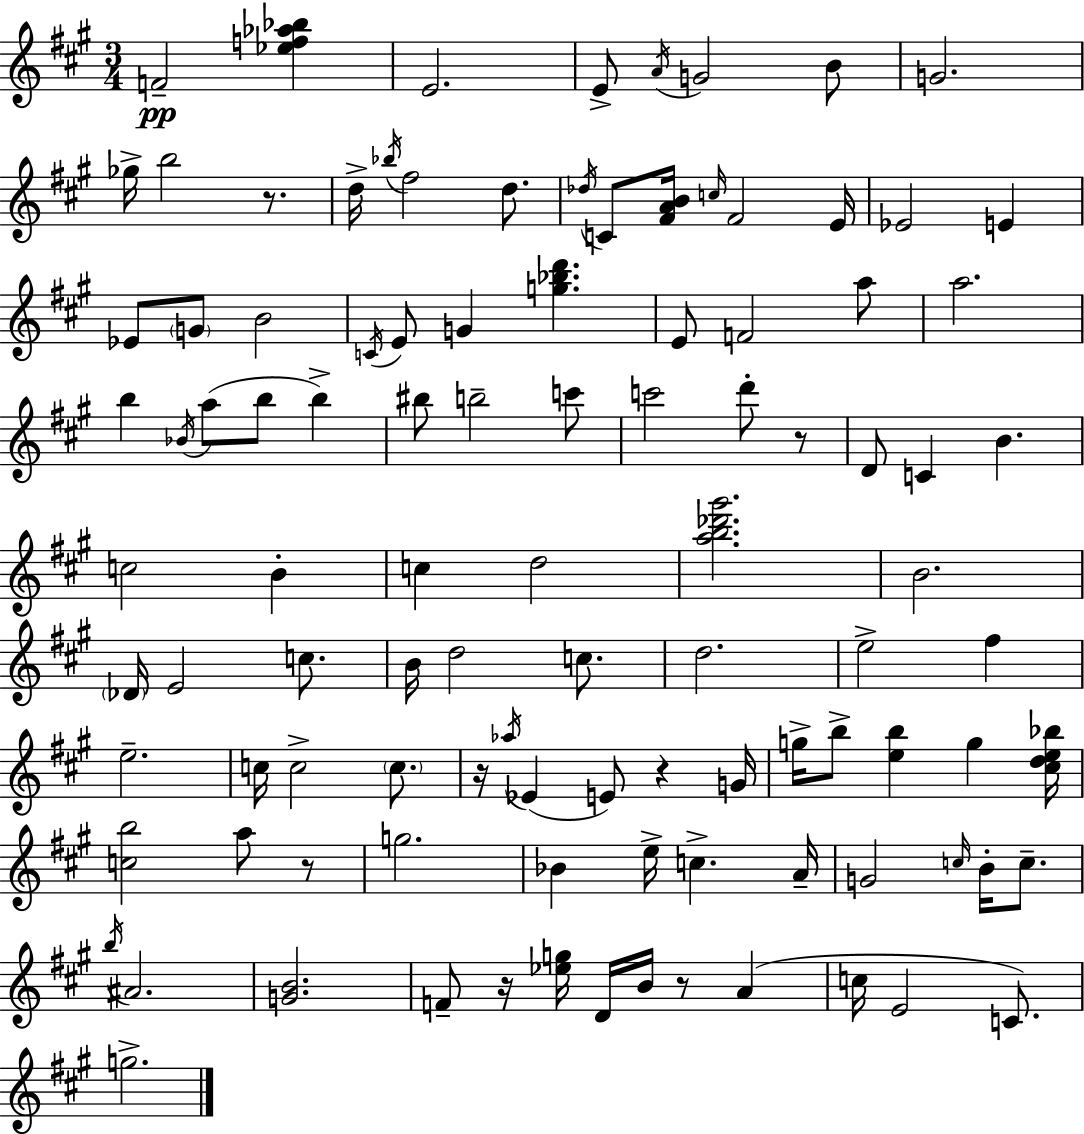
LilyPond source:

{
  \clef treble
  \numericTimeSignature
  \time 3/4
  \key a \major
  f'2--\pp <ees'' f'' aes'' bes''>4 | e'2. | e'8-> \acciaccatura { a'16 } g'2 b'8 | g'2. | \break ges''16-> b''2 r8. | d''16-> \acciaccatura { bes''16 } fis''2 d''8. | \acciaccatura { des''16 } c'8 <fis' a' b'>16 \grace { c''16 } fis'2 e'16 | ees'2 e'4 | \break ees'8 \parenthesize g'8 b'2 | \acciaccatura { c'16 } e'8 g'4 <g'' bes'' d'''>4. | e'8 f'2 a''8 | a''2. | \break b''4 \acciaccatura { bes'16 }( a''8 b''8 b''4->) | bis''8 b''2-- c'''8 | c'''2 d'''8-. r8 | d'8 c'4 b'4. | \break c''2 b'4-. | c''4 d''2 | <a'' b'' des''' gis'''>2. | b'2. | \break \parenthesize des'16 e'2 c''8. | b'16 d''2 c''8. | d''2. | e''2-> fis''4 | \break e''2.-- | c''16 c''2-> \parenthesize c''8. | r16 \acciaccatura { aes''16 }( ees'4 e'8) r4 g'16 | g''16-> b''8-> <e'' b''>4 g''4 <cis'' d'' e'' bes''>16 | \break <c'' b''>2 a''8 r8 | g''2. | bes'4 e''16-> c''4.-> a'16-- | g'2 \grace { c''16 } b'16-. c''8.-- | \break \acciaccatura { b''16 } ais'2. | <g' b'>2. | f'8-- r16 <ees'' g''>16 d'16 b'16 r8 a'4( | c''16 e'2 c'8.) | \break g''2.-> | \bar "|."
}